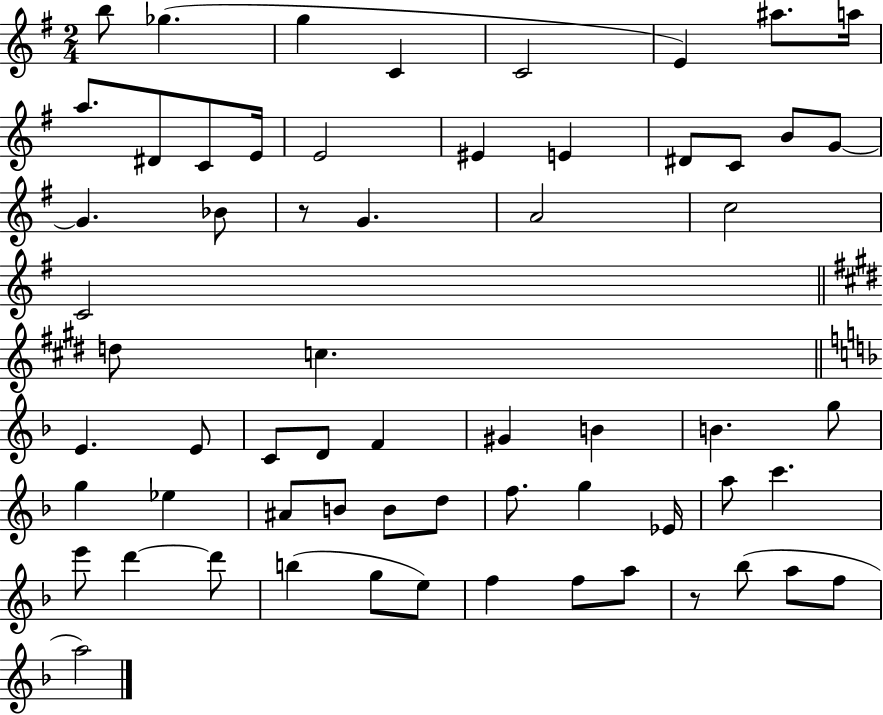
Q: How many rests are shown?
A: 2